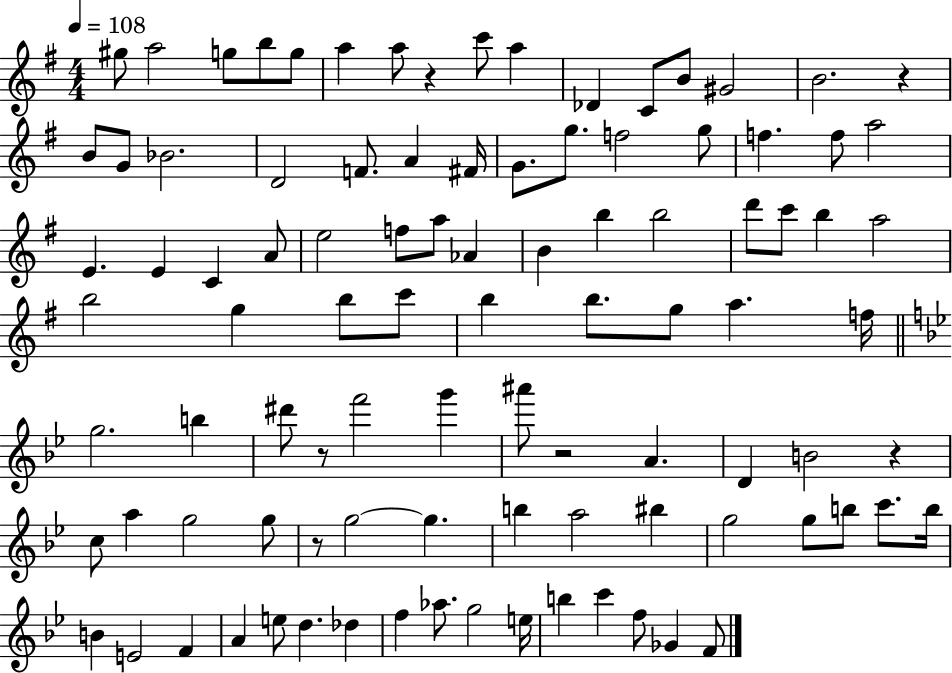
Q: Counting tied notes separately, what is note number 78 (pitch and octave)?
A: F4